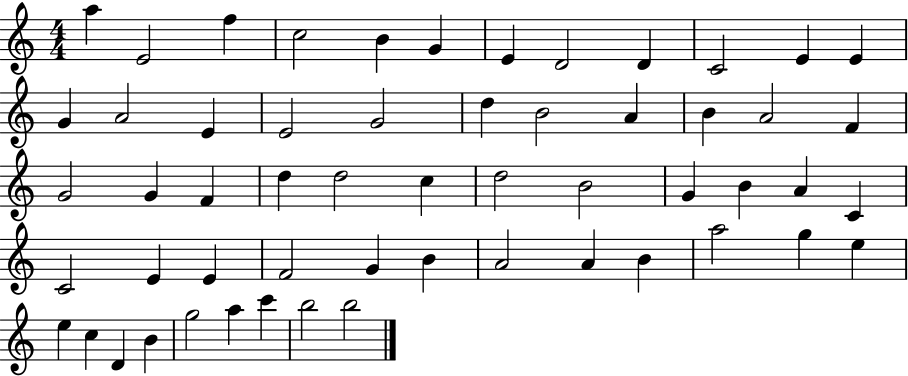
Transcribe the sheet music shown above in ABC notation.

X:1
T:
M:4/4
L:1/8
K:C
a2 E4 f2 | c4 B2 G2 | E2 D4 D2 | C4 E2 E2 |
G2 A4 E2 | E4 G4 | d2 B4 A2 | B2 A4 F2 |
G4 G2 F2 | d2 d4 c2 | d4 B4 | G2 B2 A2 C2 |
C4 E2 E2 | F4 G2 B2 | A4 A2 B2 | a4 g2 e2 |
e2 c2 D2 B2 | g4 a2 c'2 | b4 b4 |]